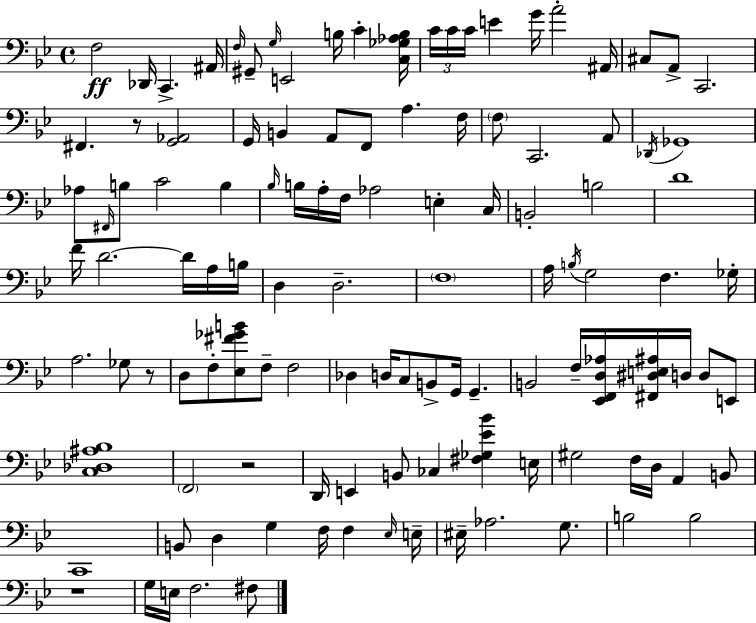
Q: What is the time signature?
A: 4/4